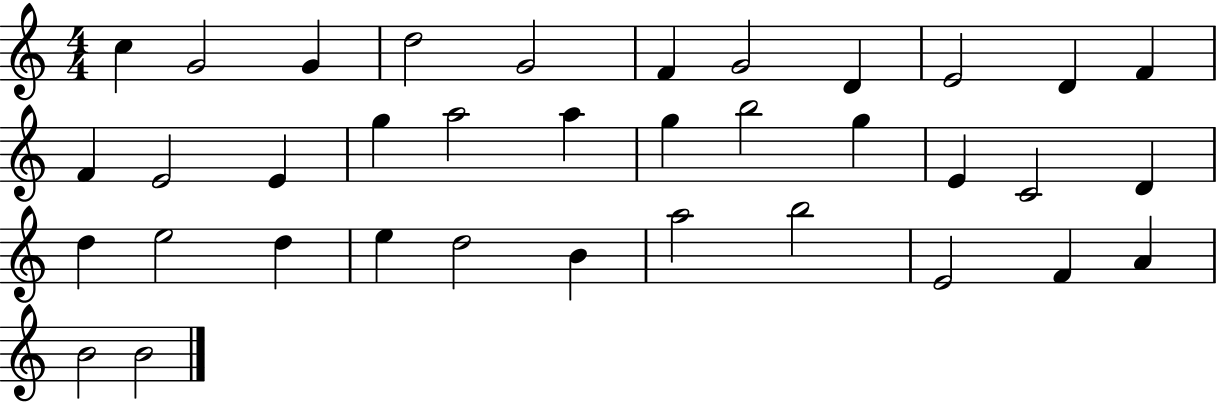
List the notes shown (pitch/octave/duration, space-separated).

C5/q G4/h G4/q D5/h G4/h F4/q G4/h D4/q E4/h D4/q F4/q F4/q E4/h E4/q G5/q A5/h A5/q G5/q B5/h G5/q E4/q C4/h D4/q D5/q E5/h D5/q E5/q D5/h B4/q A5/h B5/h E4/h F4/q A4/q B4/h B4/h